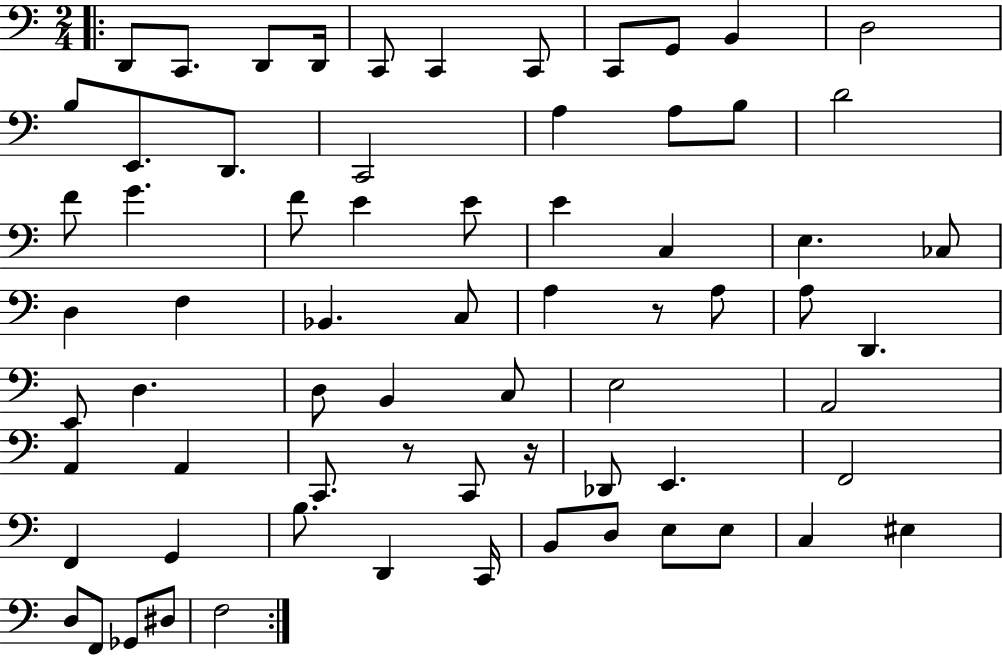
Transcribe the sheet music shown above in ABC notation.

X:1
T:
M:2/4
L:1/8
K:C clef=bass
|: D,, C,,3/2 D,, D,,/2 | C,, C,,2 C,, | C,, G,, B,,2 | D,4 |
B, E,,3/2 D,,3/2 | C,,4 | A,2 A, B, | D4 |
F G3 | F E2 E | E2 C,2 | E,3 _C, |
D,2 F,2 | _B,,3 C, | A,2 z A, | A, D,,3 |
E,, D,3 | D, B,,2 C, | E,4 | A,,4 |
A,,2 A,,2 | C,,3/2 z C,, z/2 | _D,, E,,3 | F,,4 |
F,,2 G,,2 | B,3/2 D,,2 C,,/2 | B,, D, E, E, | C,2 ^E,2 |
D, F,, _G,, ^D, | F,4 :|